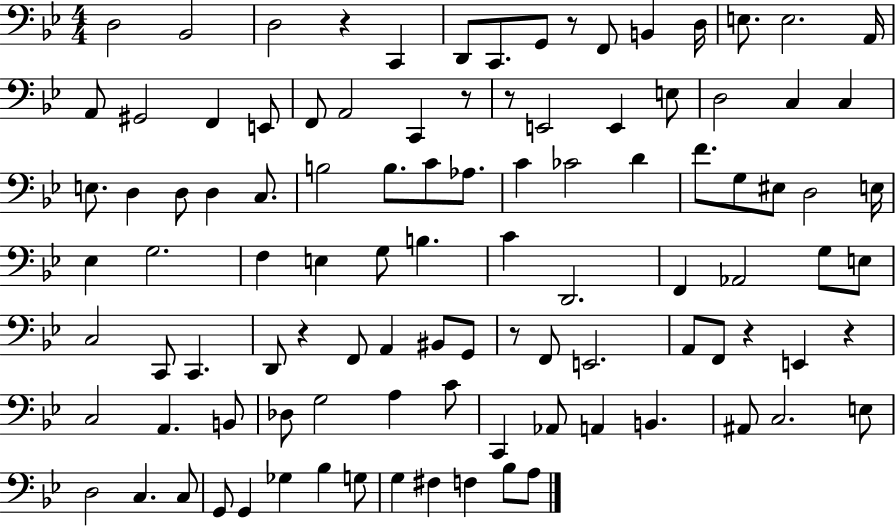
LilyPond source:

{
  \clef bass
  \numericTimeSignature
  \time 4/4
  \key bes \major
  d2 bes,2 | d2 r4 c,4 | d,8 c,8. g,8 r8 f,8 b,4 d16 | e8. e2. a,16 | \break a,8 gis,2 f,4 e,8 | f,8 a,2 c,4 r8 | r8 e,2 e,4 e8 | d2 c4 c4 | \break e8. d4 d8 d4 c8. | b2 b8. c'8 aes8. | c'4 ces'2 d'4 | f'8. g8 eis8 d2 e16 | \break ees4 g2. | f4 e4 g8 b4. | c'4 d,2. | f,4 aes,2 g8 e8 | \break c2 c,8 c,4. | d,8 r4 f,8 a,4 bis,8 g,8 | r8 f,8 e,2. | a,8 f,8 r4 e,4 r4 | \break c2 a,4. b,8 | des8 g2 a4 c'8 | c,4 aes,8 a,4 b,4. | ais,8 c2. e8 | \break d2 c4. c8 | g,8 g,4 ges4 bes4 g8 | g4 fis4 f4 bes8 a8 | \bar "|."
}